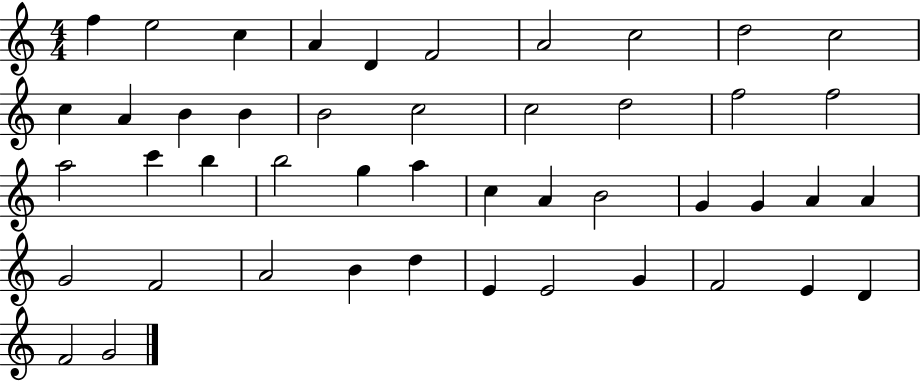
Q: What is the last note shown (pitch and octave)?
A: G4